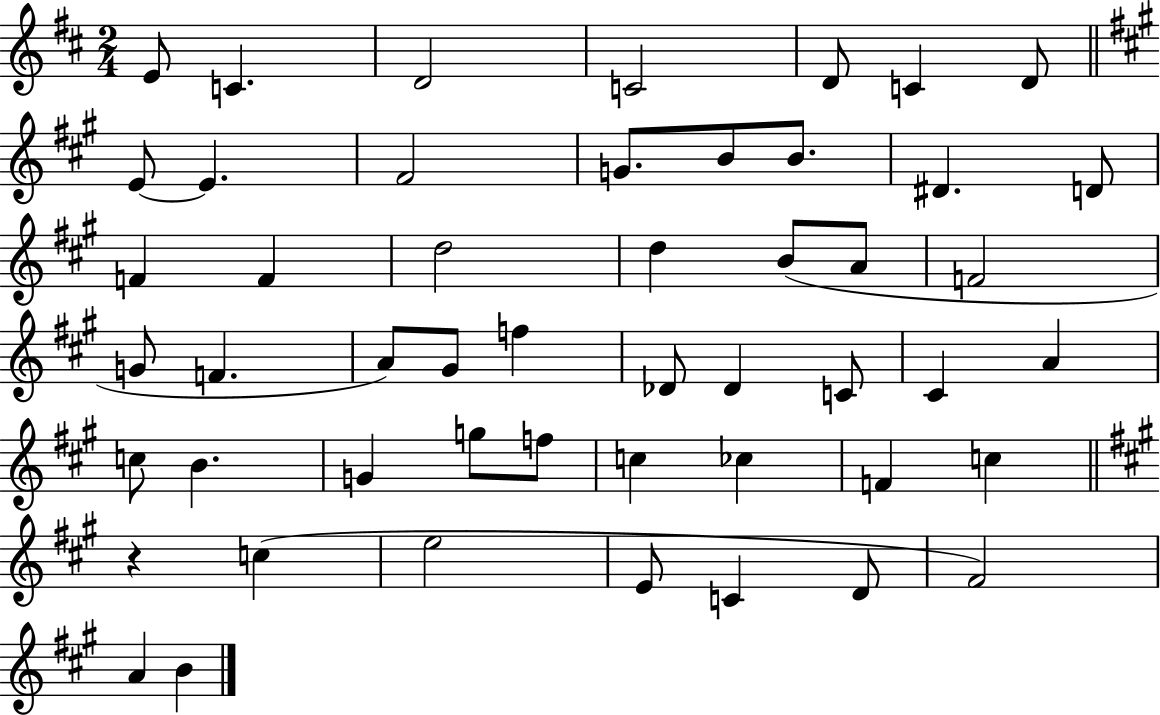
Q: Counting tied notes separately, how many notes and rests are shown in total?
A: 50